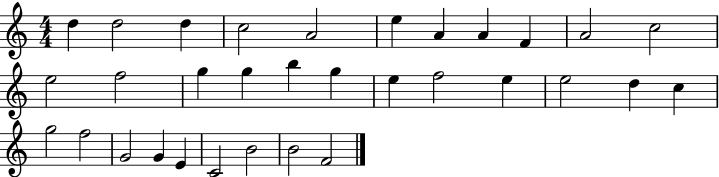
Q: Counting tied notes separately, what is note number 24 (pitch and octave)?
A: G5